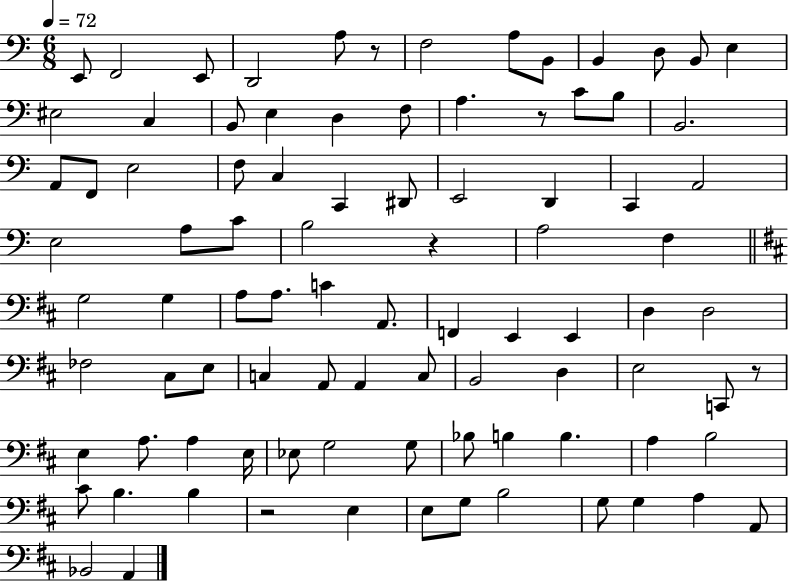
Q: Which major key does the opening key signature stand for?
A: C major